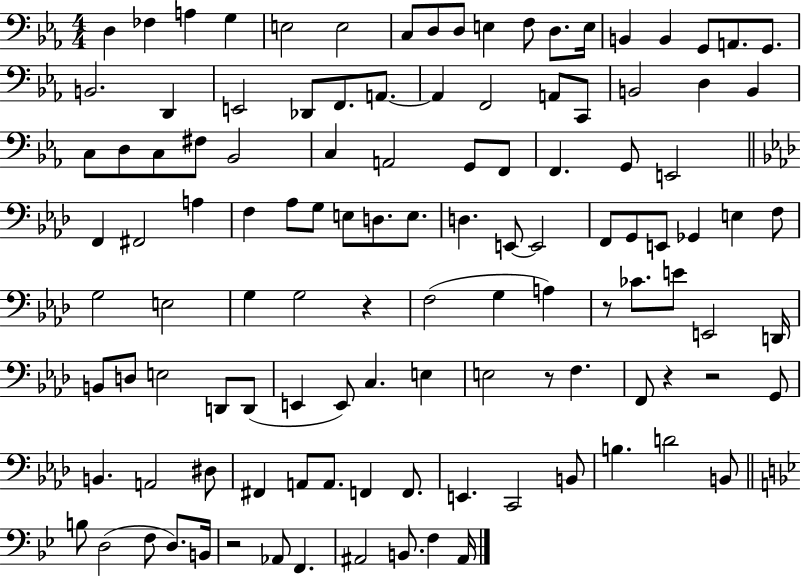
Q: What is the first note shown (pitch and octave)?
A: D3